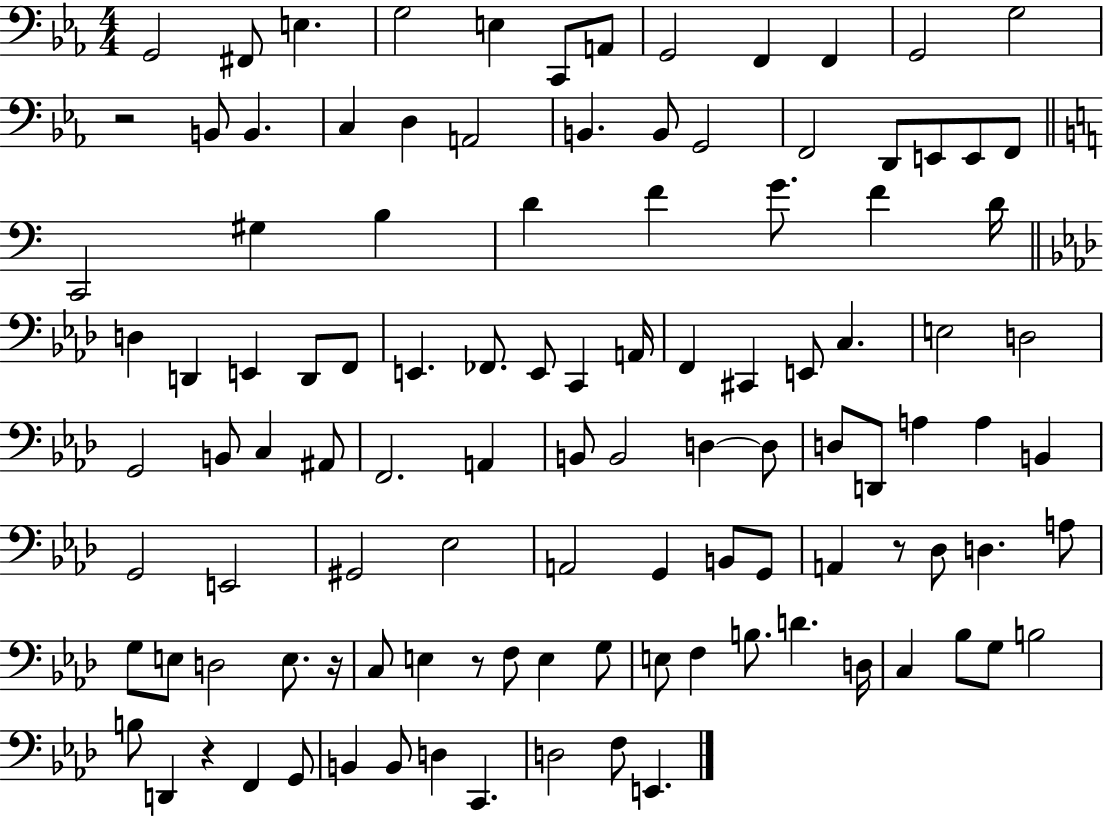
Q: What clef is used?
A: bass